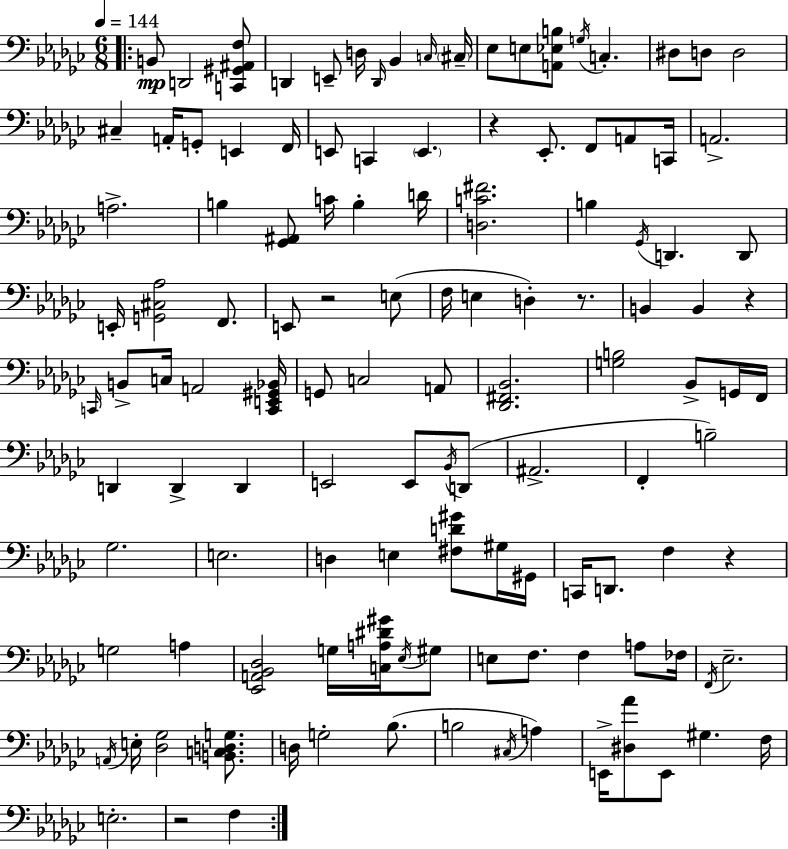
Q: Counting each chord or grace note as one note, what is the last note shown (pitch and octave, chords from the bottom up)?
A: F3